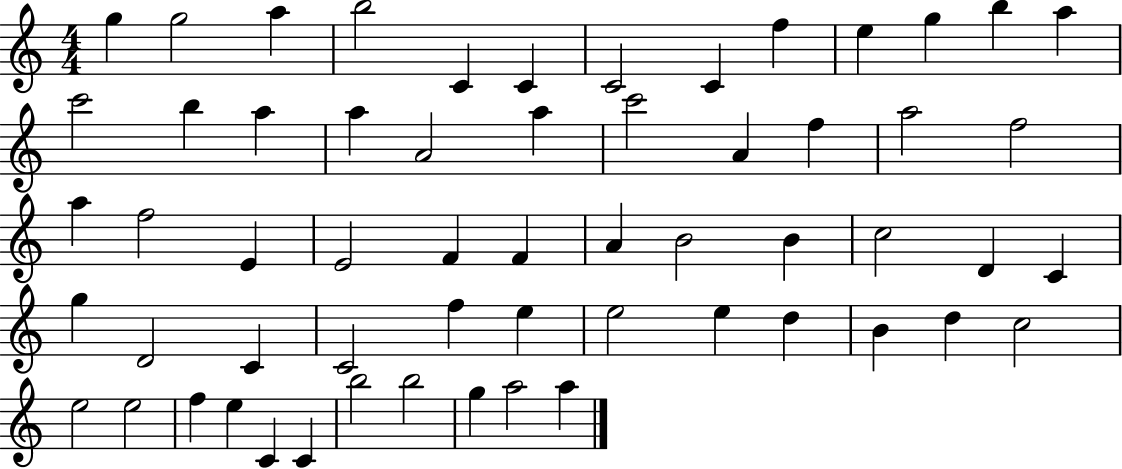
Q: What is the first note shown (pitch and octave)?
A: G5